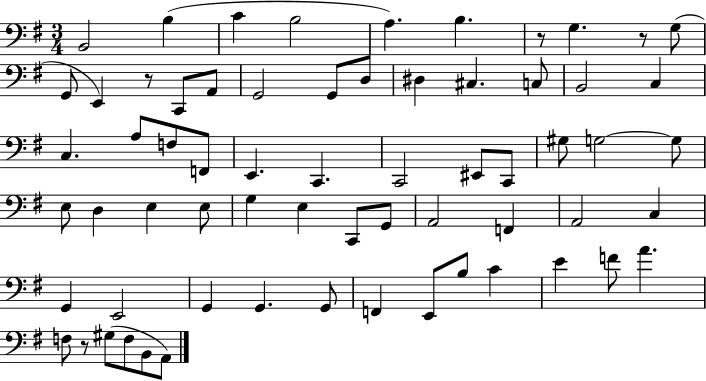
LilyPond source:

{
  \clef bass
  \numericTimeSignature
  \time 3/4
  \key g \major
  b,2 b4( | c'4 b2 | a4.) b4. | r8 g4. r8 g8( | \break g,8 e,4) r8 c,8 a,8 | g,2 g,8 d8 | dis4 cis4. c8 | b,2 c4 | \break c4. a8 f8 f,8 | e,4. c,4. | c,2 eis,8 c,8 | gis8 g2~ g8 | \break e8 d4 e4 e8 | g4 e4 c,8 g,8 | a,2 f,4 | a,2 c4 | \break g,4 e,2 | g,4 g,4. g,8 | f,4 e,8 b8 c'4 | e'4 f'8 a'4. | \break f8 r8 gis8( f8 b,8 a,8) | \bar "|."
}